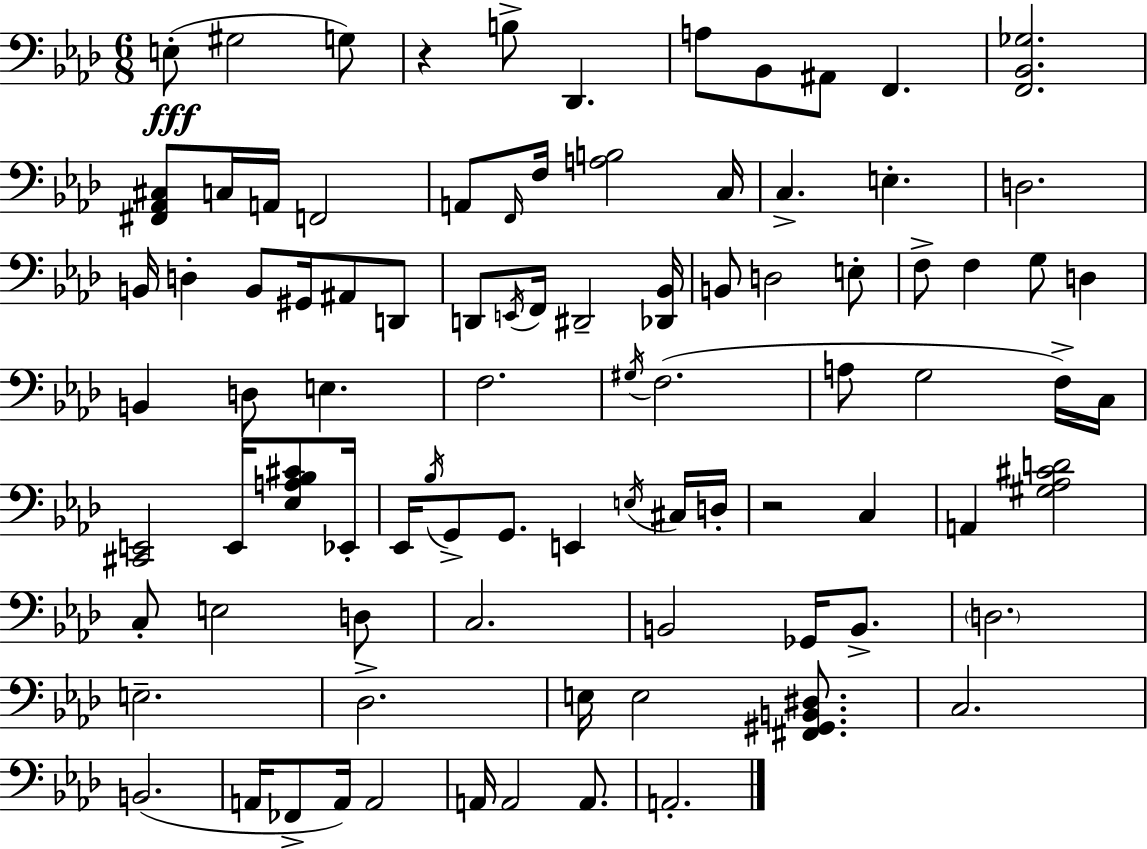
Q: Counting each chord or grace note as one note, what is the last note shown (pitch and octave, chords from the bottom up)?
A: A2